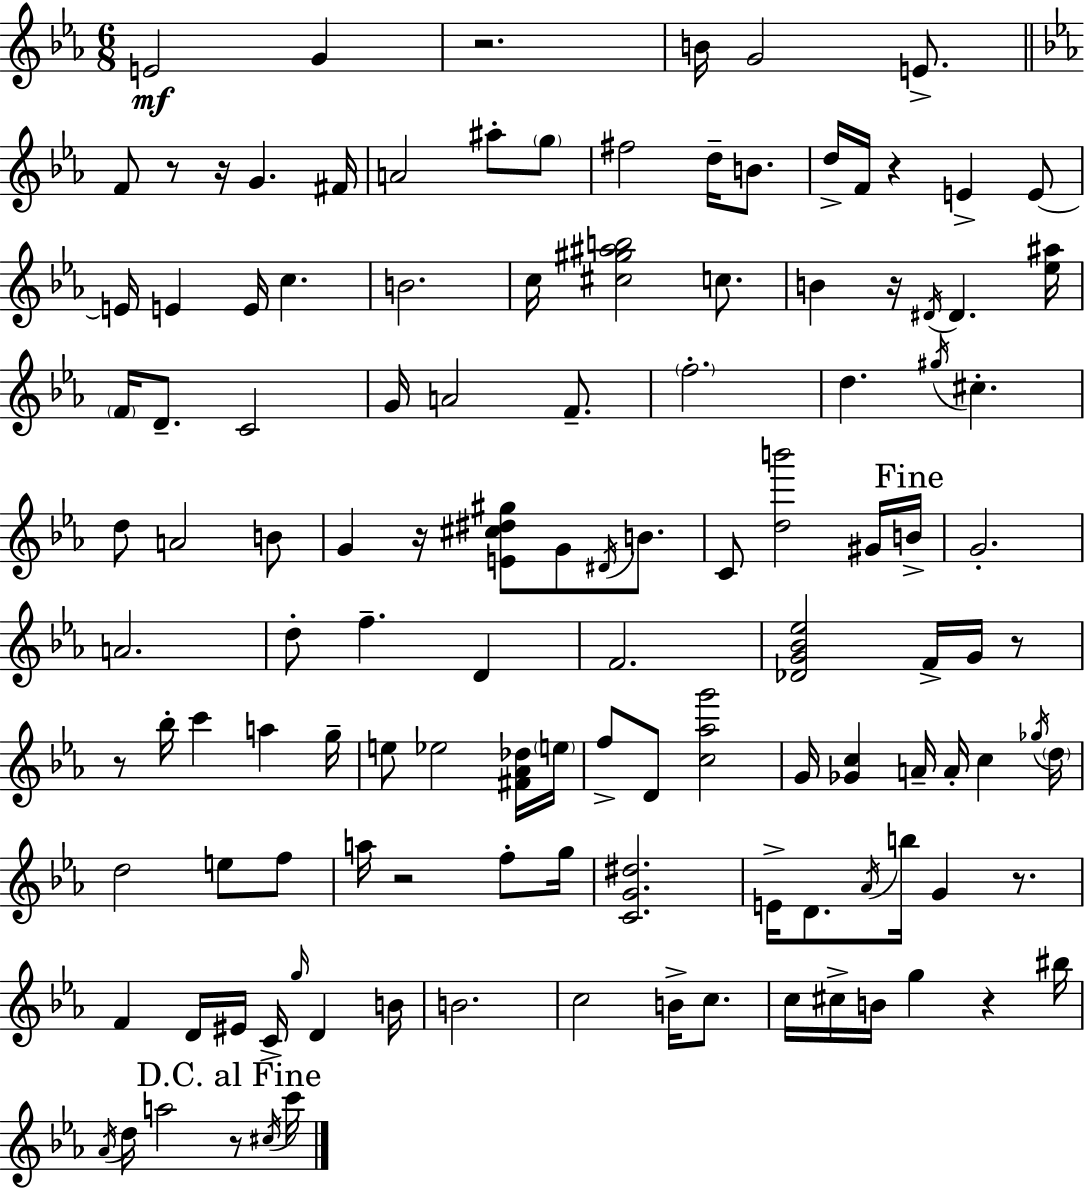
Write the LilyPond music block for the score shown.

{
  \clef treble
  \numericTimeSignature
  \time 6/8
  \key ees \major
  e'2\mf g'4 | r2. | b'16 g'2 e'8.-> | \bar "||" \break \key ees \major f'8 r8 r16 g'4. fis'16 | a'2 ais''8-. \parenthesize g''8 | fis''2 d''16-- b'8. | d''16-> f'16 r4 e'4-> e'8~ | \break e'16 e'4 e'16 c''4. | b'2. | c''16 <cis'' gis'' ais'' b''>2 c''8. | b'4 r16 \acciaccatura { dis'16 } dis'4. <ees'' ais''>16 | \break \parenthesize f'16 d'8.-- c'2 | g'16 a'2 f'8.-- | \parenthesize f''2.-. | d''4. \acciaccatura { gis''16 } cis''4.-. | \break d''8 a'2 b'8 | g'4 r16 <e' cis'' dis'' gis''>8 g'8 \acciaccatura { dis'16 } b'8. | c'8 <d'' b'''>2 gis'16 b'16-> | \once \override Score.RehearsalMark.break-visibility = #begin-of-line-invisible \once \override Score.RehearsalMark.self-alignment-X = #RIGHT \mark "Fine" g'2.-. | \break a'2. | d''8-. f''4.-- d'4 | f'2. | <des' g' bes' ees''>2 f'16-> g'16 r8 | \break r8 bes''16-. c'''4 a''4 g''16-- | e''8 ees''2 <fis' aes' des''>16 \parenthesize e''16 | f''8-> d'8 <c'' aes'' g'''>2 | g'16 <ges' c''>4 a'16-- a'16-. c''4 \acciaccatura { ges''16 } \parenthesize d''16 | \break d''2 e''8 f''8 | a''16 r2 f''8-. g''16 | <c' g' dis''>2. | e'16-> d'8. \acciaccatura { aes'16 } b''16 g'4 r8. | \break f'4 d'16 eis'16 c'16-> \grace { g''16 } d'4 b'16 | b'2. | c''2 b'16-> c''8. | c''16 cis''16-> b'16 g''4 r4 bis''16 | \break \acciaccatura { aes'16 } d''16 a''2 r8 \acciaccatura { cis''16 } c'''16 | \once \override Score.RehearsalMark.break-visibility = #begin-of-line-invisible \once \override Score.RehearsalMark.self-alignment-X = #RIGHT \mark "D.C. al Fine" \bar "|."
}